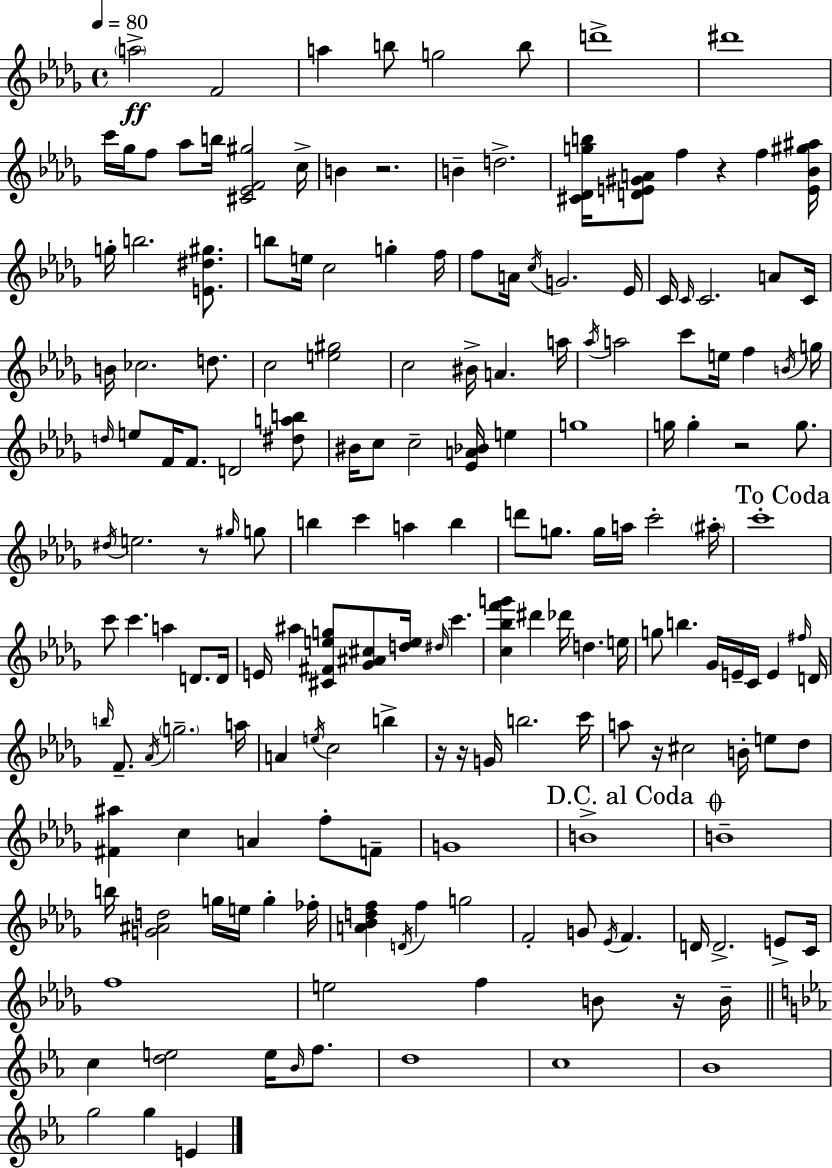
X:1
T:
M:C
L:1/8
Q:1/4=80
K:Bbm
!ff!!accent!=a4 F4 | =a2 =b =g4 =b | !accent!=d'8 | ^d'8 |
c'/2 g/2 f a =b/2 [^CEF^g]4 !accent!=c/2 | =B2 z6 | !tenuto!=B2 !accent!=d6 | [^CD=g=b]/2 [=D=E^G=A] f2 z2 f2 [=E_B^g^a]/2 |
.=g/2 =b6 [=E^d^g]3/2 | =b =e/2 c4 .=g2 f/2 | f =A/2 {/c/2} =G6 E/2 | C/2 {C/2} C6 =A C/2 |
=B/2 _c6 =d3/2 | c4 [=e^g]4 | c4 !accent!^B/2 =A3 =a/2 | {/a/2} =a4 c' =e/2 f2 {/=B/2} =g/2 |
{=d/2} =e F/2 F3/2 =D4 [^d=a=b] | ^B/2 c !tenuto!c4 [E=A_B]/2 =e2 | =g8 | =g/2 .=g2 z4 =g3/2 |
{/^d/2} =e6 z {^g/2} =g | =b2 c'2 =a2 =b2 | =d' =g3/2 =g/2 =a/2 .c'4 .^a/2 | .c'8 "^To Coda"|
c' c'3 =a2 =D3/2 =D/2 | =E/2 ^a2 [^C^F=e=g] [_G^A^c] [=d=e]/2 {^d/2} =c'3 | [cbf'=g']2 ^d'2 _d'/2 =d3 =e/2 | =g =b3 _G/2 !tenuto!=E/2 C/2 =E2 {^f/2} =D/2 |
{=b/2} !tenuto!F3/2 {/A/2} !tenuto!=g6 =a/2 | =A2 {/=e/2} c4 !accent!=b2 | z/2 z/2 =G/2 =b6 c'/2 | =a z/2 ^c4 .=B/2 =e d |
[^F^a]2 c2 =A2 .=f !tenuto!=F | =G8 | !accent!=B8 "^D.C. al Coda"| !coda!!tenuto!=B8 |
=b/2 [=G^A=d]4 =g/2 =e/2 .=g2 ._f/2 | [=AB=df]2 {/=D/2} f2 =g4 | .F4 =G {/E/2} F3 | =D/2 !accent!=D6 !accent!=E C/2 |
f8 | =e4 f2 =B z/2 !tenuto!=B/2 ||
K:Eb
c2 [d=e]4 =e/2 {B/2} f3/2 | d8 | c8 | B8 |
g4 g2 =E2 |]